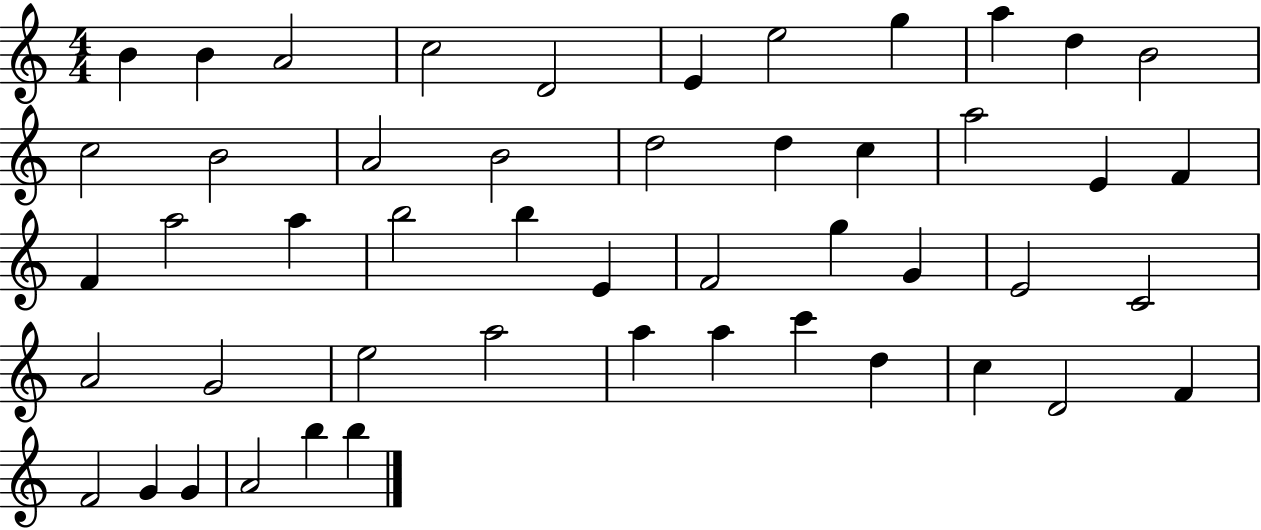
B4/q B4/q A4/h C5/h D4/h E4/q E5/h G5/q A5/q D5/q B4/h C5/h B4/h A4/h B4/h D5/h D5/q C5/q A5/h E4/q F4/q F4/q A5/h A5/q B5/h B5/q E4/q F4/h G5/q G4/q E4/h C4/h A4/h G4/h E5/h A5/h A5/q A5/q C6/q D5/q C5/q D4/h F4/q F4/h G4/q G4/q A4/h B5/q B5/q